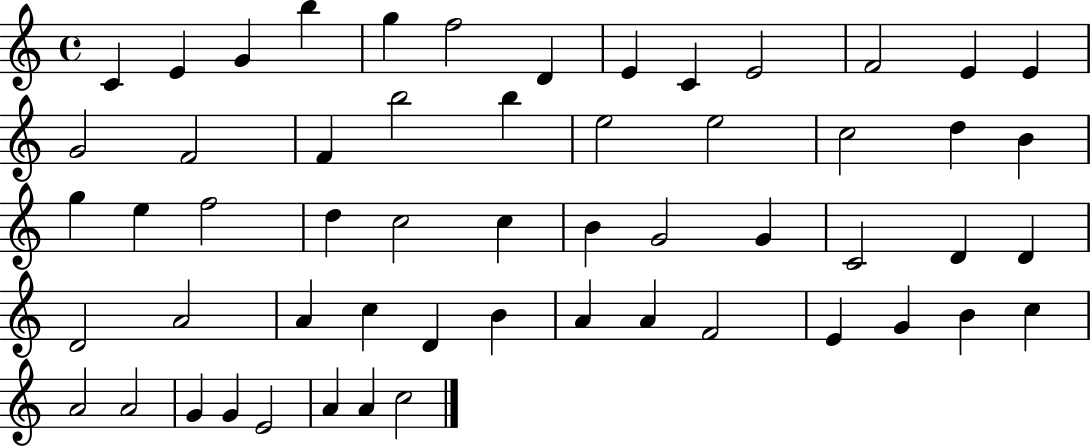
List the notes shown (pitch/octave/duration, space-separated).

C4/q E4/q G4/q B5/q G5/q F5/h D4/q E4/q C4/q E4/h F4/h E4/q E4/q G4/h F4/h F4/q B5/h B5/q E5/h E5/h C5/h D5/q B4/q G5/q E5/q F5/h D5/q C5/h C5/q B4/q G4/h G4/q C4/h D4/q D4/q D4/h A4/h A4/q C5/q D4/q B4/q A4/q A4/q F4/h E4/q G4/q B4/q C5/q A4/h A4/h G4/q G4/q E4/h A4/q A4/q C5/h